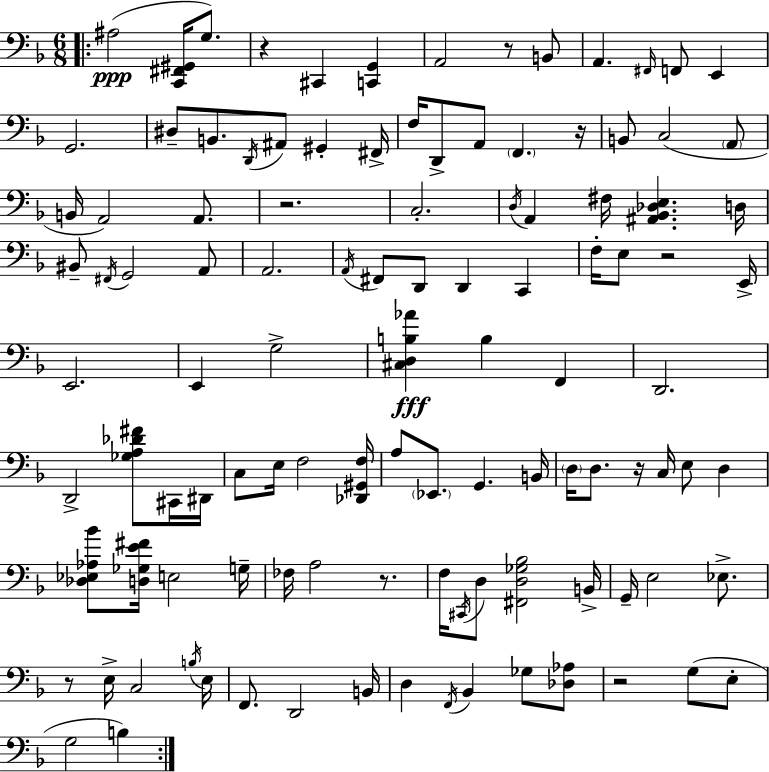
X:1
T:
M:6/8
L:1/8
K:F clef=bass
|: (!ppp!^A,4 [C,,^F,,^G,,]/2 =G,3/2) | z2 ^C,,2 [=C,,G,,]2 | A,,4 z =B,, | A,,3 {^F,,/2} =F,, E,,2 |
G,,6 | !tenuto!^D, =B,,3/2 {/=D,,/2} ^A,, .^G,,2 !accent!^F,,/2 | F,/2 !accent!D,, A,, F,,3 z/2 | =B,, (C,4 A,, |
=B,,/2 A,,4) A,,3/2 | z6 | .C,6 | {/D,/2} A,,2 ^F,/2 [^A,,B,,_D,E,]3 =D,/2 |
!tenuto!^B,, {/^F,,/2} G,,4 A,, | A,,6 | {/A,,/2} ^F,, D,, D,,2 C,,2 | .F,/2 E, z4 !accent!E,,/2 |
E,,6 | E,,2 !accent!G,4 | !fff![^C,D,=B,_A]2 =B,2 F,,2 | D,,6 |
!accent!D,,4 [_G,A,_D^F] ^C,,/2 ^D,,/2 | C, E,/2 F,4 [_D,,^G,,F,]/2 | A, _E,,3/2 G,,3 =B,,/2 | D,/2 D,3/2 z/2 C,/2 E, D,2 |
[_D,_E,_A,B] [=D,_G,=E^F]/2 =E,4 !tenuto!=G,/2 | _F,/2 A,4 z3/2 | F,/2 {/^C,,/2} D, [^F,,D,_G,B,]4 !accent!=B,,/2 | !tenuto!G,,/2 E,4 !accent!_E,3/2 |
z !accent!E,/2 C,4 {/=B,/2} E,/2 | F,,3/2 D,,4 =B,,/2 | D,2 {/F,,/2} B,,2 _G, [_D,_A,] | z4 (G, .E, |
G,4 =B,2) :|